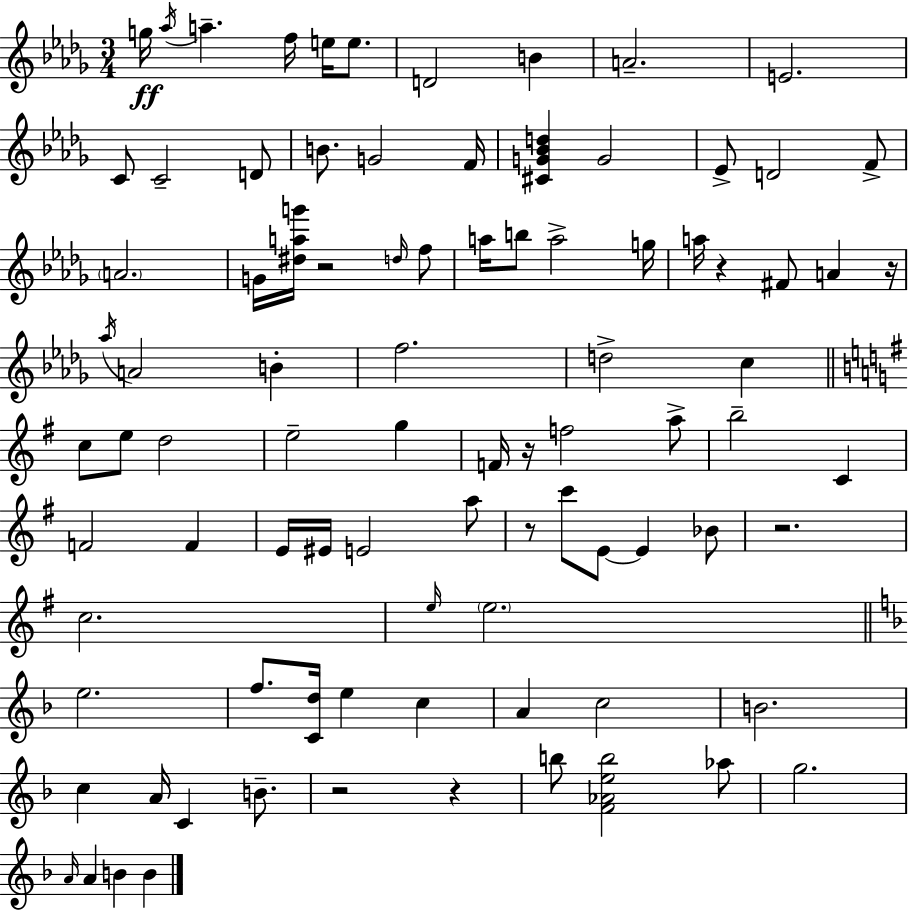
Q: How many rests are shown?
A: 8